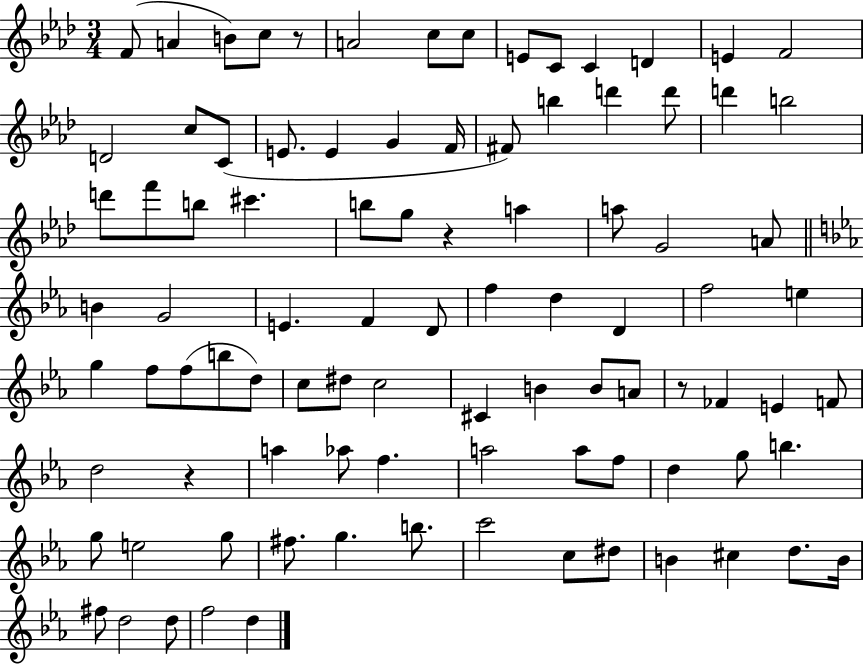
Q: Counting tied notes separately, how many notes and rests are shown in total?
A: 93